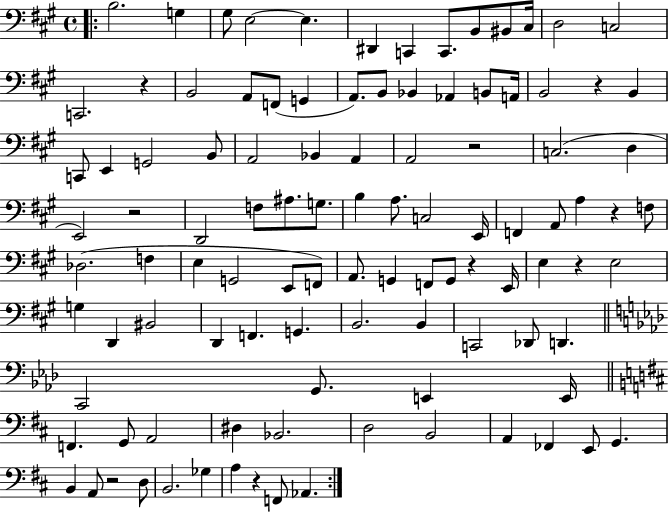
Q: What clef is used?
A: bass